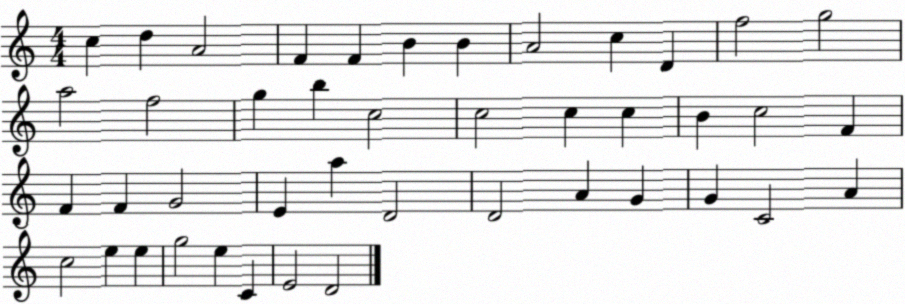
X:1
T:
M:4/4
L:1/8
K:C
c2 d2 A4 | F2 F2 B2 B2 | A4 c2 D2 | f4 g4 |
a4 f4 | g2 b2 c4 | c4 c2 c2 | B2 c4 F2 |
F2 F2 G4 | E2 a2 D4 | D4 A2 G2 | G2 C4 A2 |
c4 e2 e2 | g4 e2 C2 | E4 D4 |]